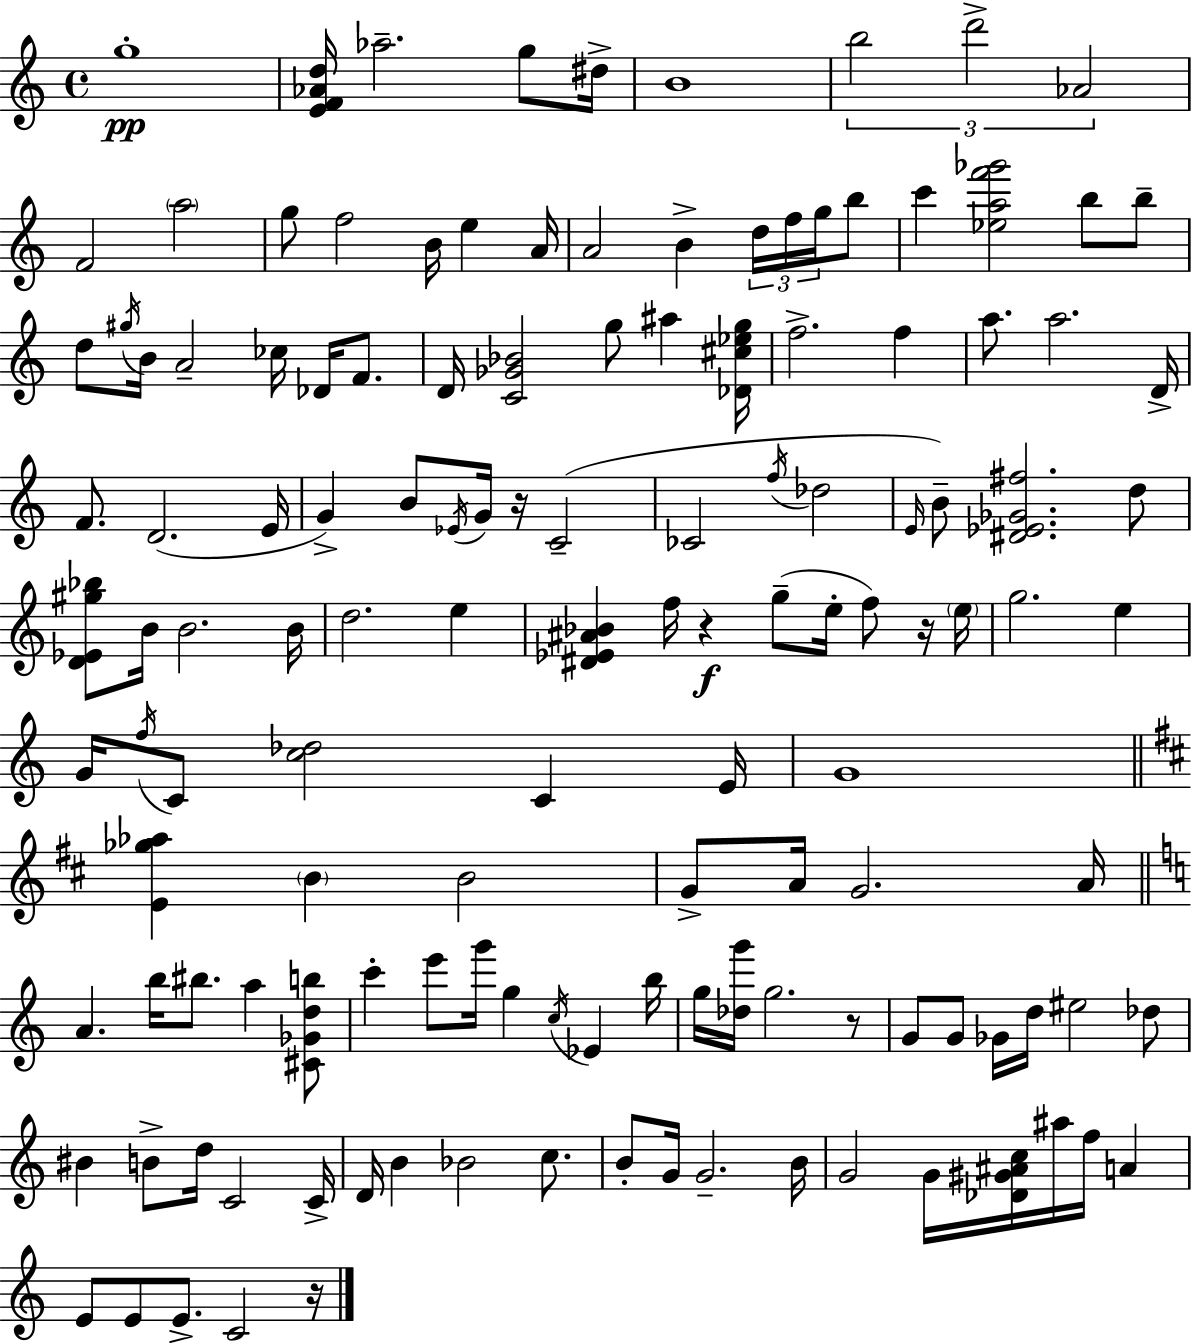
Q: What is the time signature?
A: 4/4